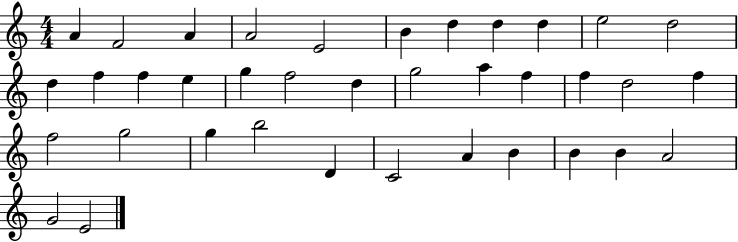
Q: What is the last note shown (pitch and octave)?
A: E4